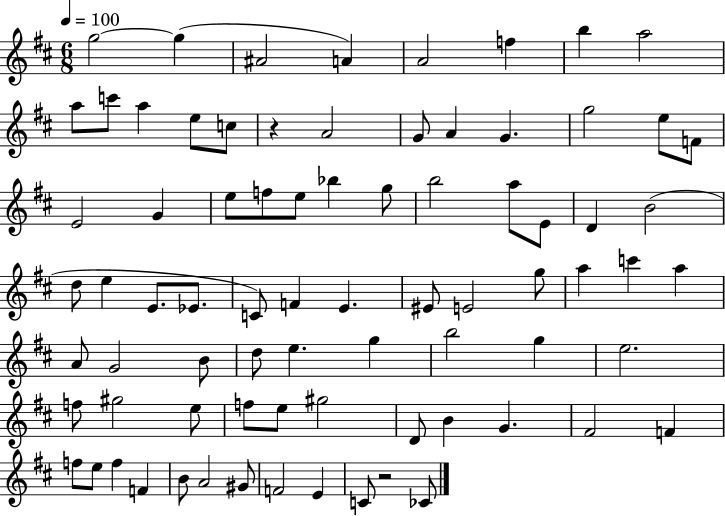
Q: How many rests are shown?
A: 2